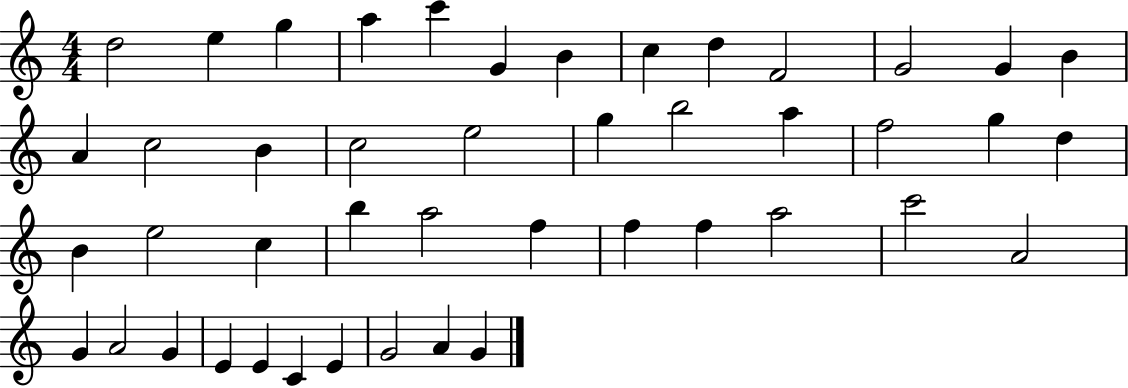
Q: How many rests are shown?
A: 0